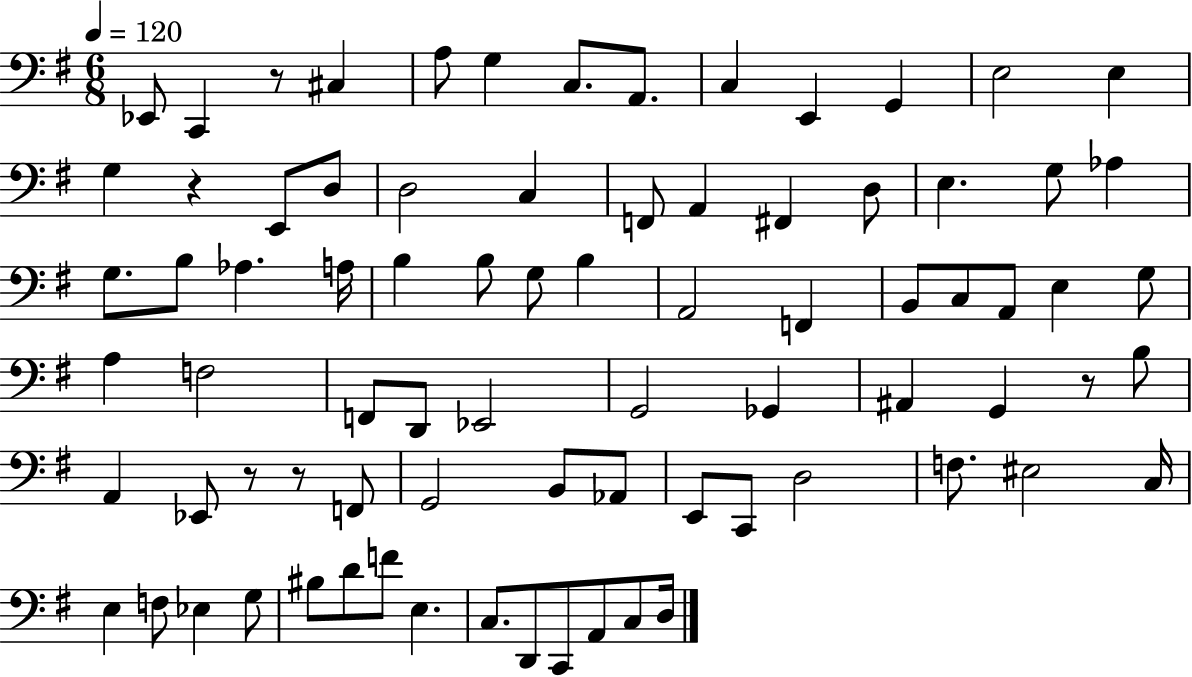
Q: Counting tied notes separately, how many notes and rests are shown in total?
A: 80